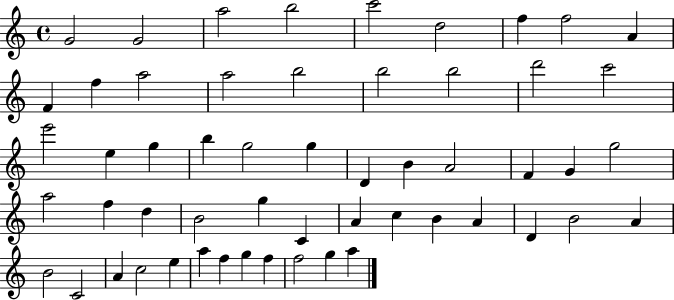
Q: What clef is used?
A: treble